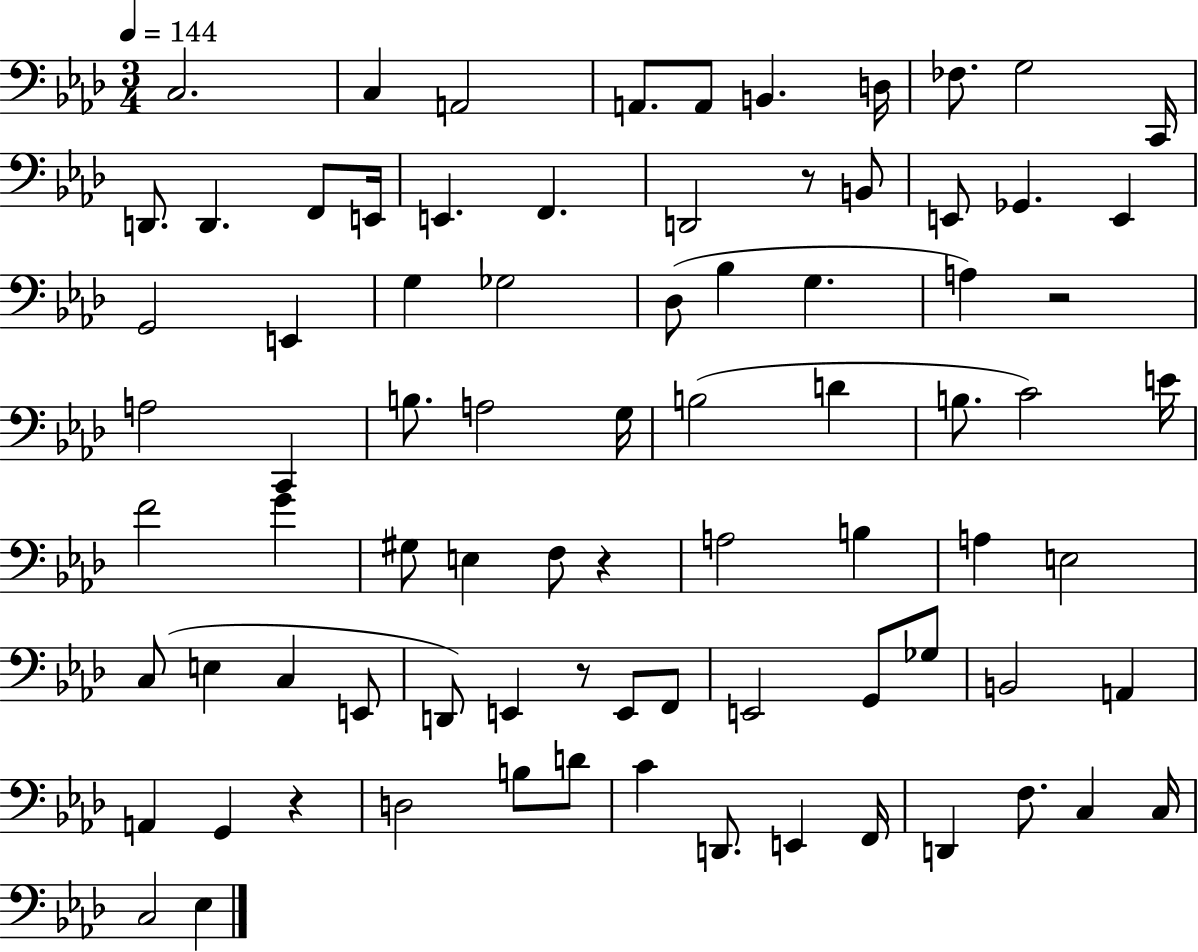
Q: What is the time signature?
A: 3/4